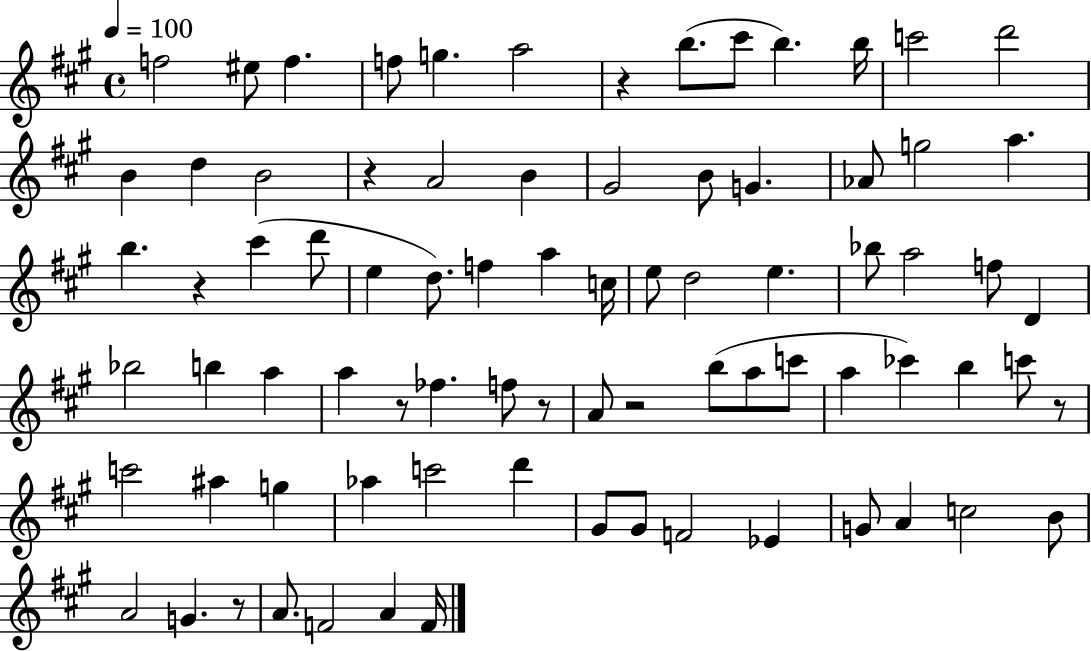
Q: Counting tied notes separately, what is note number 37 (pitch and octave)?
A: F5